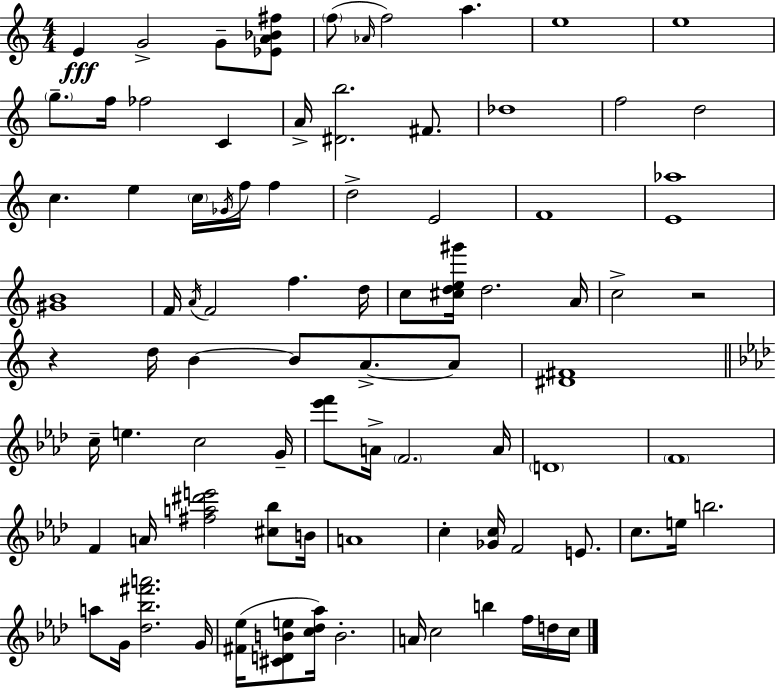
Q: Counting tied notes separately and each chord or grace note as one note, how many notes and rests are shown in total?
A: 86